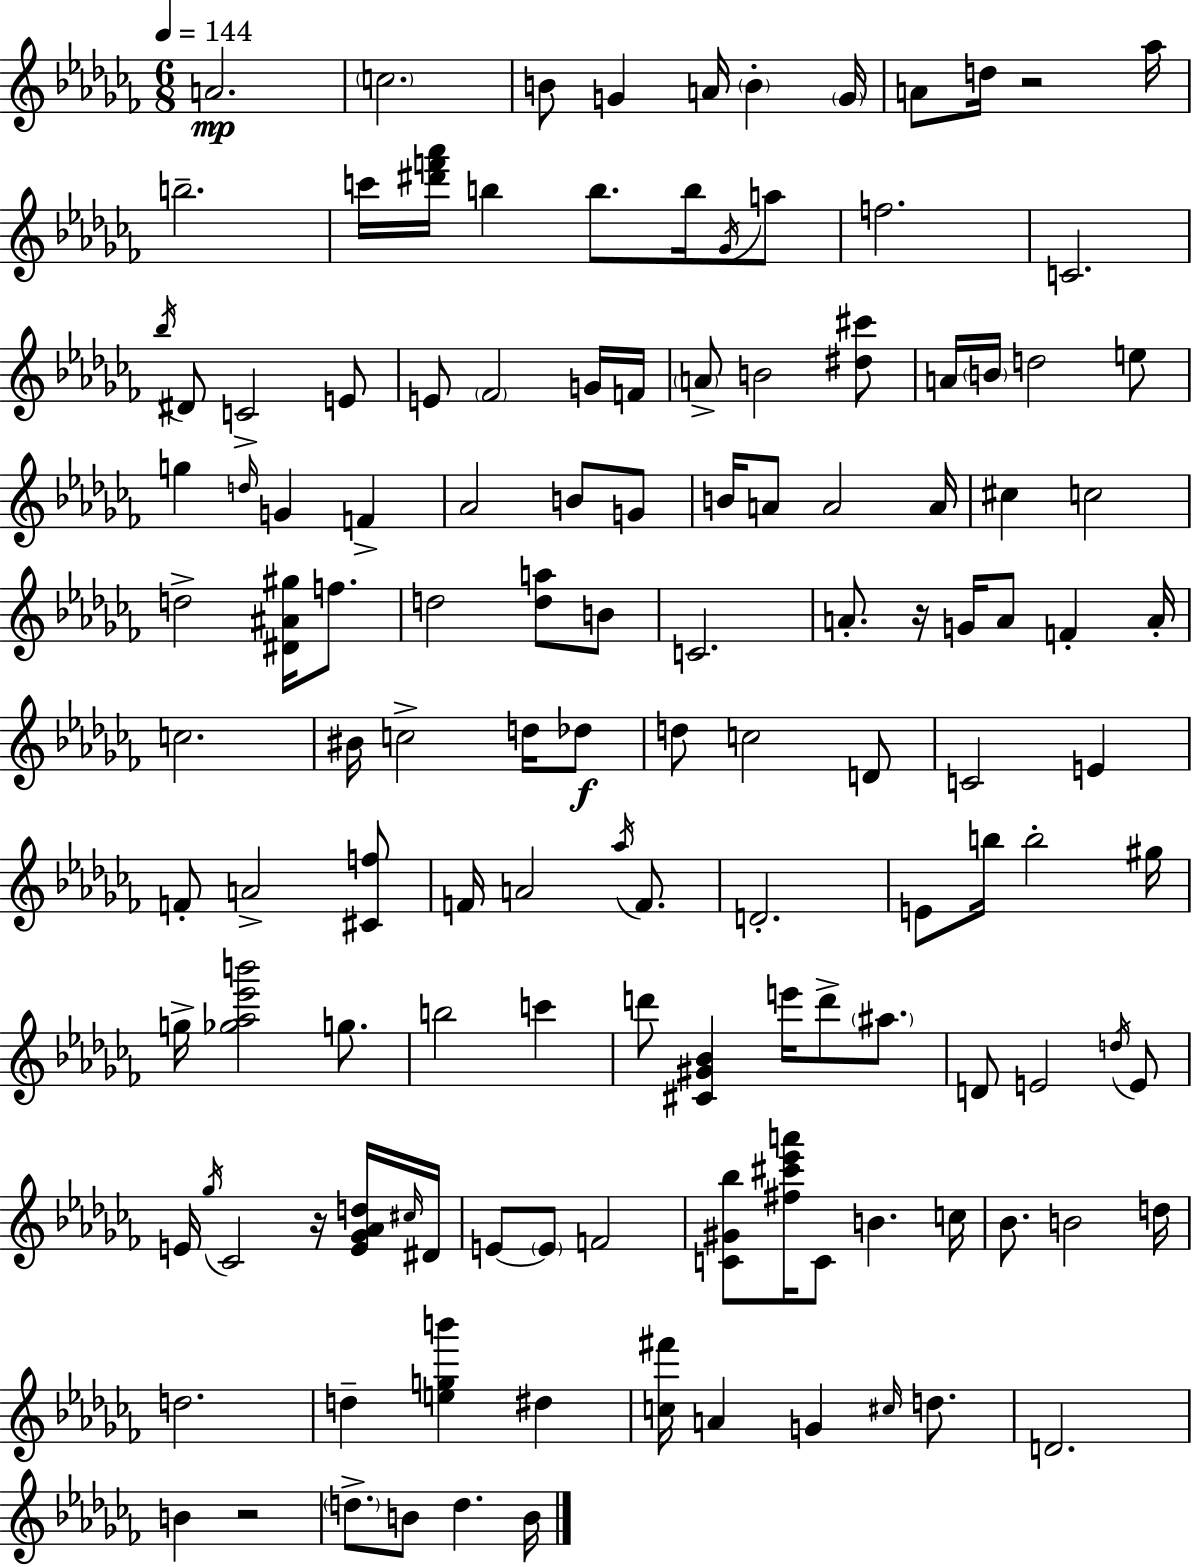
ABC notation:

X:1
T:
M:6/8
L:1/8
Q:1/4=144
K:Abm
!mp!=A6 | =c6 | =B =G2 =A/2 .=B2 =G/2 | =A =d/2 z4 _a/2 |
!tenuto!=b6 | =c'/2 [^d'=f'a']/2 =b2 =b3/2 =b/2 {/G/2} =a | =f6 | =C6 |
{/b/2} ^D !accent!=C4 =E | =E F4 =G/2 =F/2 | !accent!=A =B4 [^d^c'] | =A/2 =B/2 =d4 =e |
=g2 {=d/2} =G2 !accent!=F2 | A4 =B =G | =B/2 =A =A4 =A/2 | ^c2 =c4 |
!accent!=d4 [^D^A^g]/2 =f3/2 | =d4 [=d=a] =B | =C6 | .=A3/2 z/2 =G/2 =A .=F2 .=A/2 |
=c6 | ^B/2 !accent!=c4 =d/2 !f!_d | =d =c4 =D | =C4 =E2 |
.=F !accent!=A4 [^C=f] | =F/2 =A4 {/_a/2} =F3/2 | .=D6 | =E =b/2 .=b4 ^g/2 |
!accent!=g/2 [_gae'=b']4 =g3/2 | =b4 =c'2 | =d' [^C^GB]2 =e'/2 !accent!=d' ^a3/2 | =D =E4 {/=d/2} =E |
=E/2 {/g/2} C4 z/2 [=EGA=d]/2 {^c/2} ^D/2 | =E- =E =F4 | [=C^Gb] [^f^c'e'=a']/2 =C =B3 =c/2 | B3/2 =B4 =d/2 |
=d6 | !tenuto!=d2 [=e=g=b']2 ^d2 | [=c^f']/2 =A2 =G2 {^c/2} =d3/2 | =D6 |
=B2 z4 | !accent!=d3/2 =B =d3 =B/2 |]